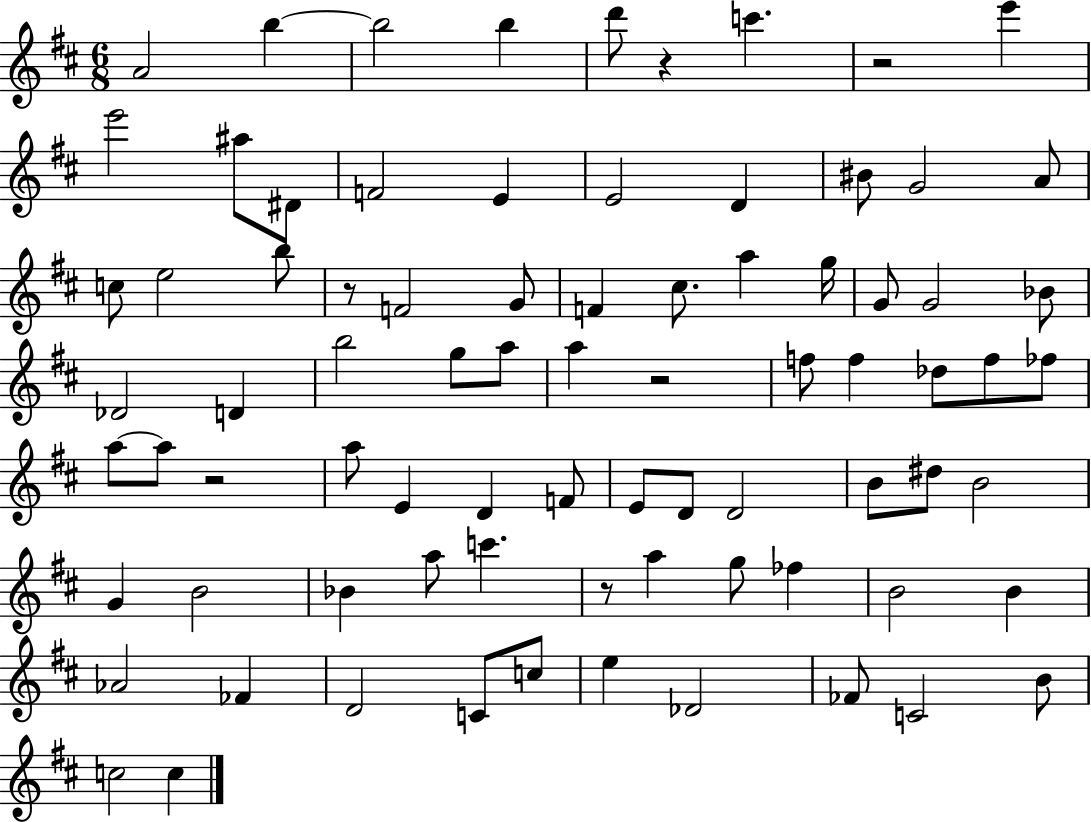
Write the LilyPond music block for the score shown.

{
  \clef treble
  \numericTimeSignature
  \time 6/8
  \key d \major
  a'2 b''4~ | b''2 b''4 | d'''8 r4 c'''4. | r2 e'''4 | \break e'''2 ais''8 dis'8 | f'2 e'4 | e'2 d'4 | bis'8 g'2 a'8 | \break c''8 e''2 b''8 | r8 f'2 g'8 | f'4 cis''8. a''4 g''16 | g'8 g'2 bes'8 | \break des'2 d'4 | b''2 g''8 a''8 | a''4 r2 | f''8 f''4 des''8 f''8 fes''8 | \break a''8~ a''8 r2 | a''8 e'4 d'4 f'8 | e'8 d'8 d'2 | b'8 dis''8 b'2 | \break g'4 b'2 | bes'4 a''8 c'''4. | r8 a''4 g''8 fes''4 | b'2 b'4 | \break aes'2 fes'4 | d'2 c'8 c''8 | e''4 des'2 | fes'8 c'2 b'8 | \break c''2 c''4 | \bar "|."
}